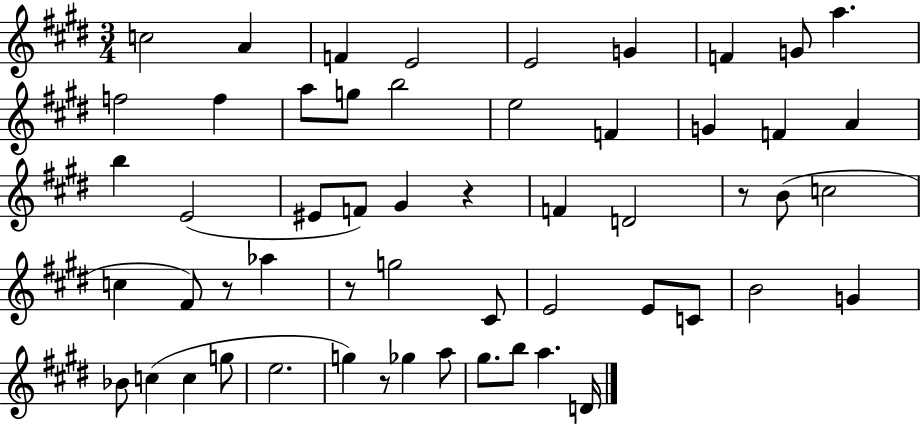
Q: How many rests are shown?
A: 5